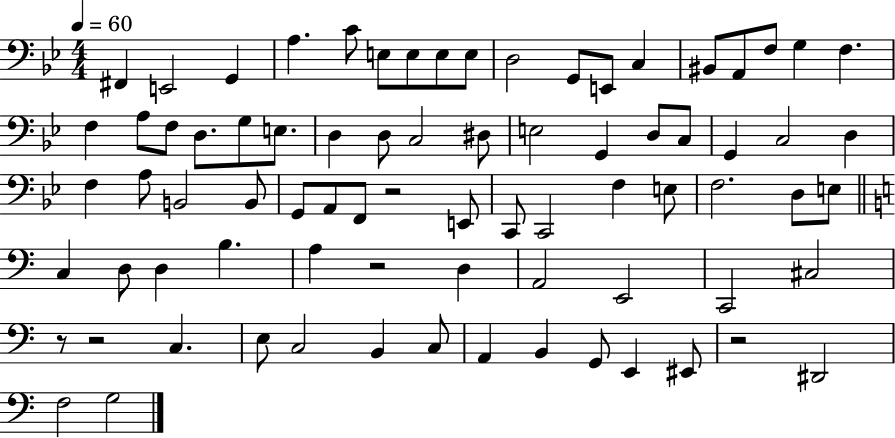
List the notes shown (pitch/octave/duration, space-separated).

F#2/q E2/h G2/q A3/q. C4/e E3/e E3/e E3/e E3/e D3/h G2/e E2/e C3/q B#2/e A2/e F3/e G3/q F3/q. F3/q A3/e F3/e D3/e. G3/e E3/e. D3/q D3/e C3/h D#3/e E3/h G2/q D3/e C3/e G2/q C3/h D3/q F3/q A3/e B2/h B2/e G2/e A2/e F2/e R/h E2/e C2/e C2/h F3/q E3/e F3/h. D3/e E3/e C3/q D3/e D3/q B3/q. A3/q R/h D3/q A2/h E2/h C2/h C#3/h R/e R/h C3/q. E3/e C3/h B2/q C3/e A2/q B2/q G2/e E2/q E#2/e R/h D#2/h F3/h G3/h